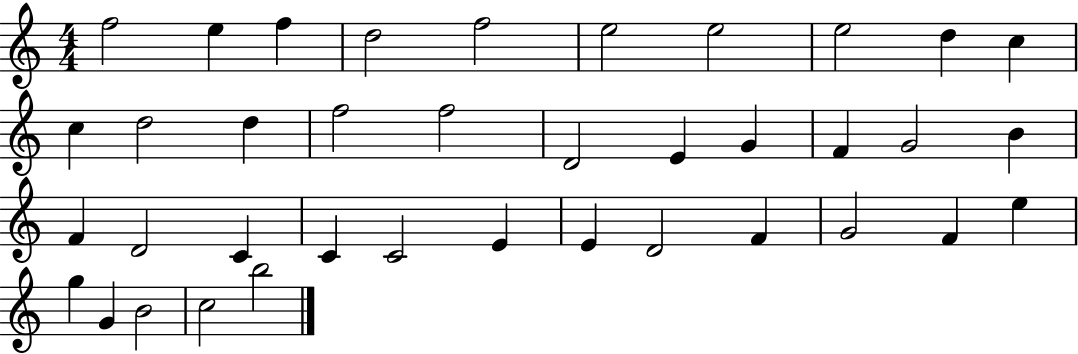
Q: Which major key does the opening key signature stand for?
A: C major